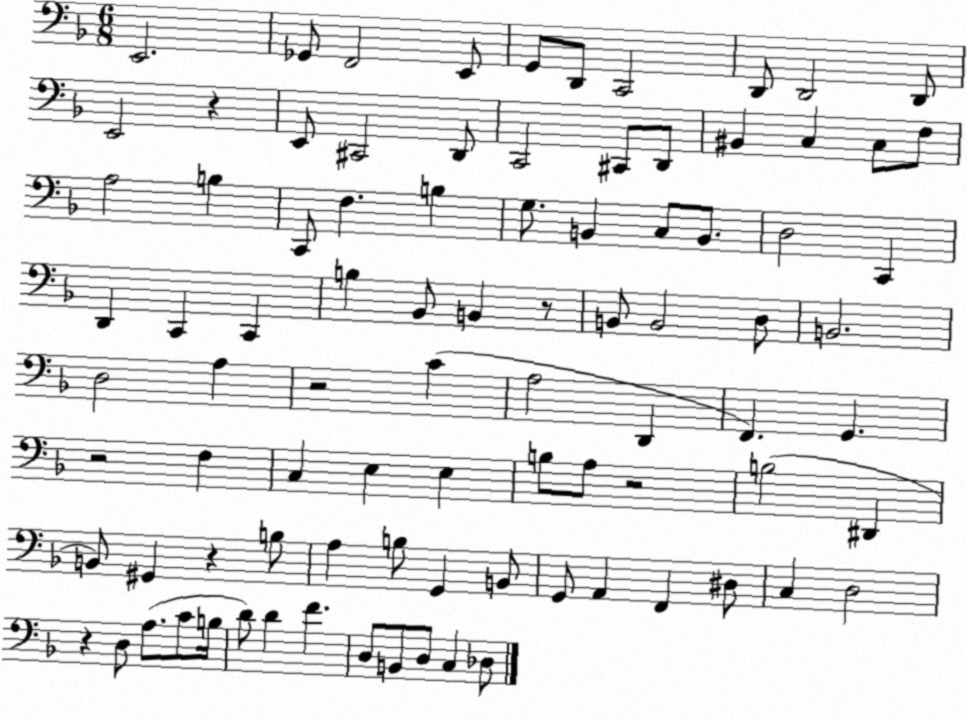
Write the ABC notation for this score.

X:1
T:
M:6/8
L:1/8
K:F clef=bass
E,,6 | _G,, F,,4 E,, | G,, D,, C,,4 | D,, D,,4 D,, |
E,,4 z2 | E,, ^C,,4 D,, | C,,4 ^C,, D,, | ^B,,2 C,2 C, F, |
A,4 =B,2 | C,, F,3 =B,2 | G,3/2 =B,,2 C, =B,,3/2 | D,4 C,,2 |
D,,2 C,,2 C,,2 | =B,2 _B,, =B,,2 z | =B,, =B,,4 D, | =B,,6 |
D,4 A,2 | z4 (C2 | A,4 D,,2 | F,,3) G,,3 |
z4 F,2 | C,2 E,2 E,2 | =B, A, z4 | (=B,4 ^D,,2 |
=B,,) ^G,,2 z2 =B, | A,2 =B, G,,2 =B,, | G,, A,,2 F,,2 ^D, | C,2 D,4 |
z2 D, (A,3/2 C =B,/2 | D) D2 F3 | D, =B,, D, C,2 _D, |]